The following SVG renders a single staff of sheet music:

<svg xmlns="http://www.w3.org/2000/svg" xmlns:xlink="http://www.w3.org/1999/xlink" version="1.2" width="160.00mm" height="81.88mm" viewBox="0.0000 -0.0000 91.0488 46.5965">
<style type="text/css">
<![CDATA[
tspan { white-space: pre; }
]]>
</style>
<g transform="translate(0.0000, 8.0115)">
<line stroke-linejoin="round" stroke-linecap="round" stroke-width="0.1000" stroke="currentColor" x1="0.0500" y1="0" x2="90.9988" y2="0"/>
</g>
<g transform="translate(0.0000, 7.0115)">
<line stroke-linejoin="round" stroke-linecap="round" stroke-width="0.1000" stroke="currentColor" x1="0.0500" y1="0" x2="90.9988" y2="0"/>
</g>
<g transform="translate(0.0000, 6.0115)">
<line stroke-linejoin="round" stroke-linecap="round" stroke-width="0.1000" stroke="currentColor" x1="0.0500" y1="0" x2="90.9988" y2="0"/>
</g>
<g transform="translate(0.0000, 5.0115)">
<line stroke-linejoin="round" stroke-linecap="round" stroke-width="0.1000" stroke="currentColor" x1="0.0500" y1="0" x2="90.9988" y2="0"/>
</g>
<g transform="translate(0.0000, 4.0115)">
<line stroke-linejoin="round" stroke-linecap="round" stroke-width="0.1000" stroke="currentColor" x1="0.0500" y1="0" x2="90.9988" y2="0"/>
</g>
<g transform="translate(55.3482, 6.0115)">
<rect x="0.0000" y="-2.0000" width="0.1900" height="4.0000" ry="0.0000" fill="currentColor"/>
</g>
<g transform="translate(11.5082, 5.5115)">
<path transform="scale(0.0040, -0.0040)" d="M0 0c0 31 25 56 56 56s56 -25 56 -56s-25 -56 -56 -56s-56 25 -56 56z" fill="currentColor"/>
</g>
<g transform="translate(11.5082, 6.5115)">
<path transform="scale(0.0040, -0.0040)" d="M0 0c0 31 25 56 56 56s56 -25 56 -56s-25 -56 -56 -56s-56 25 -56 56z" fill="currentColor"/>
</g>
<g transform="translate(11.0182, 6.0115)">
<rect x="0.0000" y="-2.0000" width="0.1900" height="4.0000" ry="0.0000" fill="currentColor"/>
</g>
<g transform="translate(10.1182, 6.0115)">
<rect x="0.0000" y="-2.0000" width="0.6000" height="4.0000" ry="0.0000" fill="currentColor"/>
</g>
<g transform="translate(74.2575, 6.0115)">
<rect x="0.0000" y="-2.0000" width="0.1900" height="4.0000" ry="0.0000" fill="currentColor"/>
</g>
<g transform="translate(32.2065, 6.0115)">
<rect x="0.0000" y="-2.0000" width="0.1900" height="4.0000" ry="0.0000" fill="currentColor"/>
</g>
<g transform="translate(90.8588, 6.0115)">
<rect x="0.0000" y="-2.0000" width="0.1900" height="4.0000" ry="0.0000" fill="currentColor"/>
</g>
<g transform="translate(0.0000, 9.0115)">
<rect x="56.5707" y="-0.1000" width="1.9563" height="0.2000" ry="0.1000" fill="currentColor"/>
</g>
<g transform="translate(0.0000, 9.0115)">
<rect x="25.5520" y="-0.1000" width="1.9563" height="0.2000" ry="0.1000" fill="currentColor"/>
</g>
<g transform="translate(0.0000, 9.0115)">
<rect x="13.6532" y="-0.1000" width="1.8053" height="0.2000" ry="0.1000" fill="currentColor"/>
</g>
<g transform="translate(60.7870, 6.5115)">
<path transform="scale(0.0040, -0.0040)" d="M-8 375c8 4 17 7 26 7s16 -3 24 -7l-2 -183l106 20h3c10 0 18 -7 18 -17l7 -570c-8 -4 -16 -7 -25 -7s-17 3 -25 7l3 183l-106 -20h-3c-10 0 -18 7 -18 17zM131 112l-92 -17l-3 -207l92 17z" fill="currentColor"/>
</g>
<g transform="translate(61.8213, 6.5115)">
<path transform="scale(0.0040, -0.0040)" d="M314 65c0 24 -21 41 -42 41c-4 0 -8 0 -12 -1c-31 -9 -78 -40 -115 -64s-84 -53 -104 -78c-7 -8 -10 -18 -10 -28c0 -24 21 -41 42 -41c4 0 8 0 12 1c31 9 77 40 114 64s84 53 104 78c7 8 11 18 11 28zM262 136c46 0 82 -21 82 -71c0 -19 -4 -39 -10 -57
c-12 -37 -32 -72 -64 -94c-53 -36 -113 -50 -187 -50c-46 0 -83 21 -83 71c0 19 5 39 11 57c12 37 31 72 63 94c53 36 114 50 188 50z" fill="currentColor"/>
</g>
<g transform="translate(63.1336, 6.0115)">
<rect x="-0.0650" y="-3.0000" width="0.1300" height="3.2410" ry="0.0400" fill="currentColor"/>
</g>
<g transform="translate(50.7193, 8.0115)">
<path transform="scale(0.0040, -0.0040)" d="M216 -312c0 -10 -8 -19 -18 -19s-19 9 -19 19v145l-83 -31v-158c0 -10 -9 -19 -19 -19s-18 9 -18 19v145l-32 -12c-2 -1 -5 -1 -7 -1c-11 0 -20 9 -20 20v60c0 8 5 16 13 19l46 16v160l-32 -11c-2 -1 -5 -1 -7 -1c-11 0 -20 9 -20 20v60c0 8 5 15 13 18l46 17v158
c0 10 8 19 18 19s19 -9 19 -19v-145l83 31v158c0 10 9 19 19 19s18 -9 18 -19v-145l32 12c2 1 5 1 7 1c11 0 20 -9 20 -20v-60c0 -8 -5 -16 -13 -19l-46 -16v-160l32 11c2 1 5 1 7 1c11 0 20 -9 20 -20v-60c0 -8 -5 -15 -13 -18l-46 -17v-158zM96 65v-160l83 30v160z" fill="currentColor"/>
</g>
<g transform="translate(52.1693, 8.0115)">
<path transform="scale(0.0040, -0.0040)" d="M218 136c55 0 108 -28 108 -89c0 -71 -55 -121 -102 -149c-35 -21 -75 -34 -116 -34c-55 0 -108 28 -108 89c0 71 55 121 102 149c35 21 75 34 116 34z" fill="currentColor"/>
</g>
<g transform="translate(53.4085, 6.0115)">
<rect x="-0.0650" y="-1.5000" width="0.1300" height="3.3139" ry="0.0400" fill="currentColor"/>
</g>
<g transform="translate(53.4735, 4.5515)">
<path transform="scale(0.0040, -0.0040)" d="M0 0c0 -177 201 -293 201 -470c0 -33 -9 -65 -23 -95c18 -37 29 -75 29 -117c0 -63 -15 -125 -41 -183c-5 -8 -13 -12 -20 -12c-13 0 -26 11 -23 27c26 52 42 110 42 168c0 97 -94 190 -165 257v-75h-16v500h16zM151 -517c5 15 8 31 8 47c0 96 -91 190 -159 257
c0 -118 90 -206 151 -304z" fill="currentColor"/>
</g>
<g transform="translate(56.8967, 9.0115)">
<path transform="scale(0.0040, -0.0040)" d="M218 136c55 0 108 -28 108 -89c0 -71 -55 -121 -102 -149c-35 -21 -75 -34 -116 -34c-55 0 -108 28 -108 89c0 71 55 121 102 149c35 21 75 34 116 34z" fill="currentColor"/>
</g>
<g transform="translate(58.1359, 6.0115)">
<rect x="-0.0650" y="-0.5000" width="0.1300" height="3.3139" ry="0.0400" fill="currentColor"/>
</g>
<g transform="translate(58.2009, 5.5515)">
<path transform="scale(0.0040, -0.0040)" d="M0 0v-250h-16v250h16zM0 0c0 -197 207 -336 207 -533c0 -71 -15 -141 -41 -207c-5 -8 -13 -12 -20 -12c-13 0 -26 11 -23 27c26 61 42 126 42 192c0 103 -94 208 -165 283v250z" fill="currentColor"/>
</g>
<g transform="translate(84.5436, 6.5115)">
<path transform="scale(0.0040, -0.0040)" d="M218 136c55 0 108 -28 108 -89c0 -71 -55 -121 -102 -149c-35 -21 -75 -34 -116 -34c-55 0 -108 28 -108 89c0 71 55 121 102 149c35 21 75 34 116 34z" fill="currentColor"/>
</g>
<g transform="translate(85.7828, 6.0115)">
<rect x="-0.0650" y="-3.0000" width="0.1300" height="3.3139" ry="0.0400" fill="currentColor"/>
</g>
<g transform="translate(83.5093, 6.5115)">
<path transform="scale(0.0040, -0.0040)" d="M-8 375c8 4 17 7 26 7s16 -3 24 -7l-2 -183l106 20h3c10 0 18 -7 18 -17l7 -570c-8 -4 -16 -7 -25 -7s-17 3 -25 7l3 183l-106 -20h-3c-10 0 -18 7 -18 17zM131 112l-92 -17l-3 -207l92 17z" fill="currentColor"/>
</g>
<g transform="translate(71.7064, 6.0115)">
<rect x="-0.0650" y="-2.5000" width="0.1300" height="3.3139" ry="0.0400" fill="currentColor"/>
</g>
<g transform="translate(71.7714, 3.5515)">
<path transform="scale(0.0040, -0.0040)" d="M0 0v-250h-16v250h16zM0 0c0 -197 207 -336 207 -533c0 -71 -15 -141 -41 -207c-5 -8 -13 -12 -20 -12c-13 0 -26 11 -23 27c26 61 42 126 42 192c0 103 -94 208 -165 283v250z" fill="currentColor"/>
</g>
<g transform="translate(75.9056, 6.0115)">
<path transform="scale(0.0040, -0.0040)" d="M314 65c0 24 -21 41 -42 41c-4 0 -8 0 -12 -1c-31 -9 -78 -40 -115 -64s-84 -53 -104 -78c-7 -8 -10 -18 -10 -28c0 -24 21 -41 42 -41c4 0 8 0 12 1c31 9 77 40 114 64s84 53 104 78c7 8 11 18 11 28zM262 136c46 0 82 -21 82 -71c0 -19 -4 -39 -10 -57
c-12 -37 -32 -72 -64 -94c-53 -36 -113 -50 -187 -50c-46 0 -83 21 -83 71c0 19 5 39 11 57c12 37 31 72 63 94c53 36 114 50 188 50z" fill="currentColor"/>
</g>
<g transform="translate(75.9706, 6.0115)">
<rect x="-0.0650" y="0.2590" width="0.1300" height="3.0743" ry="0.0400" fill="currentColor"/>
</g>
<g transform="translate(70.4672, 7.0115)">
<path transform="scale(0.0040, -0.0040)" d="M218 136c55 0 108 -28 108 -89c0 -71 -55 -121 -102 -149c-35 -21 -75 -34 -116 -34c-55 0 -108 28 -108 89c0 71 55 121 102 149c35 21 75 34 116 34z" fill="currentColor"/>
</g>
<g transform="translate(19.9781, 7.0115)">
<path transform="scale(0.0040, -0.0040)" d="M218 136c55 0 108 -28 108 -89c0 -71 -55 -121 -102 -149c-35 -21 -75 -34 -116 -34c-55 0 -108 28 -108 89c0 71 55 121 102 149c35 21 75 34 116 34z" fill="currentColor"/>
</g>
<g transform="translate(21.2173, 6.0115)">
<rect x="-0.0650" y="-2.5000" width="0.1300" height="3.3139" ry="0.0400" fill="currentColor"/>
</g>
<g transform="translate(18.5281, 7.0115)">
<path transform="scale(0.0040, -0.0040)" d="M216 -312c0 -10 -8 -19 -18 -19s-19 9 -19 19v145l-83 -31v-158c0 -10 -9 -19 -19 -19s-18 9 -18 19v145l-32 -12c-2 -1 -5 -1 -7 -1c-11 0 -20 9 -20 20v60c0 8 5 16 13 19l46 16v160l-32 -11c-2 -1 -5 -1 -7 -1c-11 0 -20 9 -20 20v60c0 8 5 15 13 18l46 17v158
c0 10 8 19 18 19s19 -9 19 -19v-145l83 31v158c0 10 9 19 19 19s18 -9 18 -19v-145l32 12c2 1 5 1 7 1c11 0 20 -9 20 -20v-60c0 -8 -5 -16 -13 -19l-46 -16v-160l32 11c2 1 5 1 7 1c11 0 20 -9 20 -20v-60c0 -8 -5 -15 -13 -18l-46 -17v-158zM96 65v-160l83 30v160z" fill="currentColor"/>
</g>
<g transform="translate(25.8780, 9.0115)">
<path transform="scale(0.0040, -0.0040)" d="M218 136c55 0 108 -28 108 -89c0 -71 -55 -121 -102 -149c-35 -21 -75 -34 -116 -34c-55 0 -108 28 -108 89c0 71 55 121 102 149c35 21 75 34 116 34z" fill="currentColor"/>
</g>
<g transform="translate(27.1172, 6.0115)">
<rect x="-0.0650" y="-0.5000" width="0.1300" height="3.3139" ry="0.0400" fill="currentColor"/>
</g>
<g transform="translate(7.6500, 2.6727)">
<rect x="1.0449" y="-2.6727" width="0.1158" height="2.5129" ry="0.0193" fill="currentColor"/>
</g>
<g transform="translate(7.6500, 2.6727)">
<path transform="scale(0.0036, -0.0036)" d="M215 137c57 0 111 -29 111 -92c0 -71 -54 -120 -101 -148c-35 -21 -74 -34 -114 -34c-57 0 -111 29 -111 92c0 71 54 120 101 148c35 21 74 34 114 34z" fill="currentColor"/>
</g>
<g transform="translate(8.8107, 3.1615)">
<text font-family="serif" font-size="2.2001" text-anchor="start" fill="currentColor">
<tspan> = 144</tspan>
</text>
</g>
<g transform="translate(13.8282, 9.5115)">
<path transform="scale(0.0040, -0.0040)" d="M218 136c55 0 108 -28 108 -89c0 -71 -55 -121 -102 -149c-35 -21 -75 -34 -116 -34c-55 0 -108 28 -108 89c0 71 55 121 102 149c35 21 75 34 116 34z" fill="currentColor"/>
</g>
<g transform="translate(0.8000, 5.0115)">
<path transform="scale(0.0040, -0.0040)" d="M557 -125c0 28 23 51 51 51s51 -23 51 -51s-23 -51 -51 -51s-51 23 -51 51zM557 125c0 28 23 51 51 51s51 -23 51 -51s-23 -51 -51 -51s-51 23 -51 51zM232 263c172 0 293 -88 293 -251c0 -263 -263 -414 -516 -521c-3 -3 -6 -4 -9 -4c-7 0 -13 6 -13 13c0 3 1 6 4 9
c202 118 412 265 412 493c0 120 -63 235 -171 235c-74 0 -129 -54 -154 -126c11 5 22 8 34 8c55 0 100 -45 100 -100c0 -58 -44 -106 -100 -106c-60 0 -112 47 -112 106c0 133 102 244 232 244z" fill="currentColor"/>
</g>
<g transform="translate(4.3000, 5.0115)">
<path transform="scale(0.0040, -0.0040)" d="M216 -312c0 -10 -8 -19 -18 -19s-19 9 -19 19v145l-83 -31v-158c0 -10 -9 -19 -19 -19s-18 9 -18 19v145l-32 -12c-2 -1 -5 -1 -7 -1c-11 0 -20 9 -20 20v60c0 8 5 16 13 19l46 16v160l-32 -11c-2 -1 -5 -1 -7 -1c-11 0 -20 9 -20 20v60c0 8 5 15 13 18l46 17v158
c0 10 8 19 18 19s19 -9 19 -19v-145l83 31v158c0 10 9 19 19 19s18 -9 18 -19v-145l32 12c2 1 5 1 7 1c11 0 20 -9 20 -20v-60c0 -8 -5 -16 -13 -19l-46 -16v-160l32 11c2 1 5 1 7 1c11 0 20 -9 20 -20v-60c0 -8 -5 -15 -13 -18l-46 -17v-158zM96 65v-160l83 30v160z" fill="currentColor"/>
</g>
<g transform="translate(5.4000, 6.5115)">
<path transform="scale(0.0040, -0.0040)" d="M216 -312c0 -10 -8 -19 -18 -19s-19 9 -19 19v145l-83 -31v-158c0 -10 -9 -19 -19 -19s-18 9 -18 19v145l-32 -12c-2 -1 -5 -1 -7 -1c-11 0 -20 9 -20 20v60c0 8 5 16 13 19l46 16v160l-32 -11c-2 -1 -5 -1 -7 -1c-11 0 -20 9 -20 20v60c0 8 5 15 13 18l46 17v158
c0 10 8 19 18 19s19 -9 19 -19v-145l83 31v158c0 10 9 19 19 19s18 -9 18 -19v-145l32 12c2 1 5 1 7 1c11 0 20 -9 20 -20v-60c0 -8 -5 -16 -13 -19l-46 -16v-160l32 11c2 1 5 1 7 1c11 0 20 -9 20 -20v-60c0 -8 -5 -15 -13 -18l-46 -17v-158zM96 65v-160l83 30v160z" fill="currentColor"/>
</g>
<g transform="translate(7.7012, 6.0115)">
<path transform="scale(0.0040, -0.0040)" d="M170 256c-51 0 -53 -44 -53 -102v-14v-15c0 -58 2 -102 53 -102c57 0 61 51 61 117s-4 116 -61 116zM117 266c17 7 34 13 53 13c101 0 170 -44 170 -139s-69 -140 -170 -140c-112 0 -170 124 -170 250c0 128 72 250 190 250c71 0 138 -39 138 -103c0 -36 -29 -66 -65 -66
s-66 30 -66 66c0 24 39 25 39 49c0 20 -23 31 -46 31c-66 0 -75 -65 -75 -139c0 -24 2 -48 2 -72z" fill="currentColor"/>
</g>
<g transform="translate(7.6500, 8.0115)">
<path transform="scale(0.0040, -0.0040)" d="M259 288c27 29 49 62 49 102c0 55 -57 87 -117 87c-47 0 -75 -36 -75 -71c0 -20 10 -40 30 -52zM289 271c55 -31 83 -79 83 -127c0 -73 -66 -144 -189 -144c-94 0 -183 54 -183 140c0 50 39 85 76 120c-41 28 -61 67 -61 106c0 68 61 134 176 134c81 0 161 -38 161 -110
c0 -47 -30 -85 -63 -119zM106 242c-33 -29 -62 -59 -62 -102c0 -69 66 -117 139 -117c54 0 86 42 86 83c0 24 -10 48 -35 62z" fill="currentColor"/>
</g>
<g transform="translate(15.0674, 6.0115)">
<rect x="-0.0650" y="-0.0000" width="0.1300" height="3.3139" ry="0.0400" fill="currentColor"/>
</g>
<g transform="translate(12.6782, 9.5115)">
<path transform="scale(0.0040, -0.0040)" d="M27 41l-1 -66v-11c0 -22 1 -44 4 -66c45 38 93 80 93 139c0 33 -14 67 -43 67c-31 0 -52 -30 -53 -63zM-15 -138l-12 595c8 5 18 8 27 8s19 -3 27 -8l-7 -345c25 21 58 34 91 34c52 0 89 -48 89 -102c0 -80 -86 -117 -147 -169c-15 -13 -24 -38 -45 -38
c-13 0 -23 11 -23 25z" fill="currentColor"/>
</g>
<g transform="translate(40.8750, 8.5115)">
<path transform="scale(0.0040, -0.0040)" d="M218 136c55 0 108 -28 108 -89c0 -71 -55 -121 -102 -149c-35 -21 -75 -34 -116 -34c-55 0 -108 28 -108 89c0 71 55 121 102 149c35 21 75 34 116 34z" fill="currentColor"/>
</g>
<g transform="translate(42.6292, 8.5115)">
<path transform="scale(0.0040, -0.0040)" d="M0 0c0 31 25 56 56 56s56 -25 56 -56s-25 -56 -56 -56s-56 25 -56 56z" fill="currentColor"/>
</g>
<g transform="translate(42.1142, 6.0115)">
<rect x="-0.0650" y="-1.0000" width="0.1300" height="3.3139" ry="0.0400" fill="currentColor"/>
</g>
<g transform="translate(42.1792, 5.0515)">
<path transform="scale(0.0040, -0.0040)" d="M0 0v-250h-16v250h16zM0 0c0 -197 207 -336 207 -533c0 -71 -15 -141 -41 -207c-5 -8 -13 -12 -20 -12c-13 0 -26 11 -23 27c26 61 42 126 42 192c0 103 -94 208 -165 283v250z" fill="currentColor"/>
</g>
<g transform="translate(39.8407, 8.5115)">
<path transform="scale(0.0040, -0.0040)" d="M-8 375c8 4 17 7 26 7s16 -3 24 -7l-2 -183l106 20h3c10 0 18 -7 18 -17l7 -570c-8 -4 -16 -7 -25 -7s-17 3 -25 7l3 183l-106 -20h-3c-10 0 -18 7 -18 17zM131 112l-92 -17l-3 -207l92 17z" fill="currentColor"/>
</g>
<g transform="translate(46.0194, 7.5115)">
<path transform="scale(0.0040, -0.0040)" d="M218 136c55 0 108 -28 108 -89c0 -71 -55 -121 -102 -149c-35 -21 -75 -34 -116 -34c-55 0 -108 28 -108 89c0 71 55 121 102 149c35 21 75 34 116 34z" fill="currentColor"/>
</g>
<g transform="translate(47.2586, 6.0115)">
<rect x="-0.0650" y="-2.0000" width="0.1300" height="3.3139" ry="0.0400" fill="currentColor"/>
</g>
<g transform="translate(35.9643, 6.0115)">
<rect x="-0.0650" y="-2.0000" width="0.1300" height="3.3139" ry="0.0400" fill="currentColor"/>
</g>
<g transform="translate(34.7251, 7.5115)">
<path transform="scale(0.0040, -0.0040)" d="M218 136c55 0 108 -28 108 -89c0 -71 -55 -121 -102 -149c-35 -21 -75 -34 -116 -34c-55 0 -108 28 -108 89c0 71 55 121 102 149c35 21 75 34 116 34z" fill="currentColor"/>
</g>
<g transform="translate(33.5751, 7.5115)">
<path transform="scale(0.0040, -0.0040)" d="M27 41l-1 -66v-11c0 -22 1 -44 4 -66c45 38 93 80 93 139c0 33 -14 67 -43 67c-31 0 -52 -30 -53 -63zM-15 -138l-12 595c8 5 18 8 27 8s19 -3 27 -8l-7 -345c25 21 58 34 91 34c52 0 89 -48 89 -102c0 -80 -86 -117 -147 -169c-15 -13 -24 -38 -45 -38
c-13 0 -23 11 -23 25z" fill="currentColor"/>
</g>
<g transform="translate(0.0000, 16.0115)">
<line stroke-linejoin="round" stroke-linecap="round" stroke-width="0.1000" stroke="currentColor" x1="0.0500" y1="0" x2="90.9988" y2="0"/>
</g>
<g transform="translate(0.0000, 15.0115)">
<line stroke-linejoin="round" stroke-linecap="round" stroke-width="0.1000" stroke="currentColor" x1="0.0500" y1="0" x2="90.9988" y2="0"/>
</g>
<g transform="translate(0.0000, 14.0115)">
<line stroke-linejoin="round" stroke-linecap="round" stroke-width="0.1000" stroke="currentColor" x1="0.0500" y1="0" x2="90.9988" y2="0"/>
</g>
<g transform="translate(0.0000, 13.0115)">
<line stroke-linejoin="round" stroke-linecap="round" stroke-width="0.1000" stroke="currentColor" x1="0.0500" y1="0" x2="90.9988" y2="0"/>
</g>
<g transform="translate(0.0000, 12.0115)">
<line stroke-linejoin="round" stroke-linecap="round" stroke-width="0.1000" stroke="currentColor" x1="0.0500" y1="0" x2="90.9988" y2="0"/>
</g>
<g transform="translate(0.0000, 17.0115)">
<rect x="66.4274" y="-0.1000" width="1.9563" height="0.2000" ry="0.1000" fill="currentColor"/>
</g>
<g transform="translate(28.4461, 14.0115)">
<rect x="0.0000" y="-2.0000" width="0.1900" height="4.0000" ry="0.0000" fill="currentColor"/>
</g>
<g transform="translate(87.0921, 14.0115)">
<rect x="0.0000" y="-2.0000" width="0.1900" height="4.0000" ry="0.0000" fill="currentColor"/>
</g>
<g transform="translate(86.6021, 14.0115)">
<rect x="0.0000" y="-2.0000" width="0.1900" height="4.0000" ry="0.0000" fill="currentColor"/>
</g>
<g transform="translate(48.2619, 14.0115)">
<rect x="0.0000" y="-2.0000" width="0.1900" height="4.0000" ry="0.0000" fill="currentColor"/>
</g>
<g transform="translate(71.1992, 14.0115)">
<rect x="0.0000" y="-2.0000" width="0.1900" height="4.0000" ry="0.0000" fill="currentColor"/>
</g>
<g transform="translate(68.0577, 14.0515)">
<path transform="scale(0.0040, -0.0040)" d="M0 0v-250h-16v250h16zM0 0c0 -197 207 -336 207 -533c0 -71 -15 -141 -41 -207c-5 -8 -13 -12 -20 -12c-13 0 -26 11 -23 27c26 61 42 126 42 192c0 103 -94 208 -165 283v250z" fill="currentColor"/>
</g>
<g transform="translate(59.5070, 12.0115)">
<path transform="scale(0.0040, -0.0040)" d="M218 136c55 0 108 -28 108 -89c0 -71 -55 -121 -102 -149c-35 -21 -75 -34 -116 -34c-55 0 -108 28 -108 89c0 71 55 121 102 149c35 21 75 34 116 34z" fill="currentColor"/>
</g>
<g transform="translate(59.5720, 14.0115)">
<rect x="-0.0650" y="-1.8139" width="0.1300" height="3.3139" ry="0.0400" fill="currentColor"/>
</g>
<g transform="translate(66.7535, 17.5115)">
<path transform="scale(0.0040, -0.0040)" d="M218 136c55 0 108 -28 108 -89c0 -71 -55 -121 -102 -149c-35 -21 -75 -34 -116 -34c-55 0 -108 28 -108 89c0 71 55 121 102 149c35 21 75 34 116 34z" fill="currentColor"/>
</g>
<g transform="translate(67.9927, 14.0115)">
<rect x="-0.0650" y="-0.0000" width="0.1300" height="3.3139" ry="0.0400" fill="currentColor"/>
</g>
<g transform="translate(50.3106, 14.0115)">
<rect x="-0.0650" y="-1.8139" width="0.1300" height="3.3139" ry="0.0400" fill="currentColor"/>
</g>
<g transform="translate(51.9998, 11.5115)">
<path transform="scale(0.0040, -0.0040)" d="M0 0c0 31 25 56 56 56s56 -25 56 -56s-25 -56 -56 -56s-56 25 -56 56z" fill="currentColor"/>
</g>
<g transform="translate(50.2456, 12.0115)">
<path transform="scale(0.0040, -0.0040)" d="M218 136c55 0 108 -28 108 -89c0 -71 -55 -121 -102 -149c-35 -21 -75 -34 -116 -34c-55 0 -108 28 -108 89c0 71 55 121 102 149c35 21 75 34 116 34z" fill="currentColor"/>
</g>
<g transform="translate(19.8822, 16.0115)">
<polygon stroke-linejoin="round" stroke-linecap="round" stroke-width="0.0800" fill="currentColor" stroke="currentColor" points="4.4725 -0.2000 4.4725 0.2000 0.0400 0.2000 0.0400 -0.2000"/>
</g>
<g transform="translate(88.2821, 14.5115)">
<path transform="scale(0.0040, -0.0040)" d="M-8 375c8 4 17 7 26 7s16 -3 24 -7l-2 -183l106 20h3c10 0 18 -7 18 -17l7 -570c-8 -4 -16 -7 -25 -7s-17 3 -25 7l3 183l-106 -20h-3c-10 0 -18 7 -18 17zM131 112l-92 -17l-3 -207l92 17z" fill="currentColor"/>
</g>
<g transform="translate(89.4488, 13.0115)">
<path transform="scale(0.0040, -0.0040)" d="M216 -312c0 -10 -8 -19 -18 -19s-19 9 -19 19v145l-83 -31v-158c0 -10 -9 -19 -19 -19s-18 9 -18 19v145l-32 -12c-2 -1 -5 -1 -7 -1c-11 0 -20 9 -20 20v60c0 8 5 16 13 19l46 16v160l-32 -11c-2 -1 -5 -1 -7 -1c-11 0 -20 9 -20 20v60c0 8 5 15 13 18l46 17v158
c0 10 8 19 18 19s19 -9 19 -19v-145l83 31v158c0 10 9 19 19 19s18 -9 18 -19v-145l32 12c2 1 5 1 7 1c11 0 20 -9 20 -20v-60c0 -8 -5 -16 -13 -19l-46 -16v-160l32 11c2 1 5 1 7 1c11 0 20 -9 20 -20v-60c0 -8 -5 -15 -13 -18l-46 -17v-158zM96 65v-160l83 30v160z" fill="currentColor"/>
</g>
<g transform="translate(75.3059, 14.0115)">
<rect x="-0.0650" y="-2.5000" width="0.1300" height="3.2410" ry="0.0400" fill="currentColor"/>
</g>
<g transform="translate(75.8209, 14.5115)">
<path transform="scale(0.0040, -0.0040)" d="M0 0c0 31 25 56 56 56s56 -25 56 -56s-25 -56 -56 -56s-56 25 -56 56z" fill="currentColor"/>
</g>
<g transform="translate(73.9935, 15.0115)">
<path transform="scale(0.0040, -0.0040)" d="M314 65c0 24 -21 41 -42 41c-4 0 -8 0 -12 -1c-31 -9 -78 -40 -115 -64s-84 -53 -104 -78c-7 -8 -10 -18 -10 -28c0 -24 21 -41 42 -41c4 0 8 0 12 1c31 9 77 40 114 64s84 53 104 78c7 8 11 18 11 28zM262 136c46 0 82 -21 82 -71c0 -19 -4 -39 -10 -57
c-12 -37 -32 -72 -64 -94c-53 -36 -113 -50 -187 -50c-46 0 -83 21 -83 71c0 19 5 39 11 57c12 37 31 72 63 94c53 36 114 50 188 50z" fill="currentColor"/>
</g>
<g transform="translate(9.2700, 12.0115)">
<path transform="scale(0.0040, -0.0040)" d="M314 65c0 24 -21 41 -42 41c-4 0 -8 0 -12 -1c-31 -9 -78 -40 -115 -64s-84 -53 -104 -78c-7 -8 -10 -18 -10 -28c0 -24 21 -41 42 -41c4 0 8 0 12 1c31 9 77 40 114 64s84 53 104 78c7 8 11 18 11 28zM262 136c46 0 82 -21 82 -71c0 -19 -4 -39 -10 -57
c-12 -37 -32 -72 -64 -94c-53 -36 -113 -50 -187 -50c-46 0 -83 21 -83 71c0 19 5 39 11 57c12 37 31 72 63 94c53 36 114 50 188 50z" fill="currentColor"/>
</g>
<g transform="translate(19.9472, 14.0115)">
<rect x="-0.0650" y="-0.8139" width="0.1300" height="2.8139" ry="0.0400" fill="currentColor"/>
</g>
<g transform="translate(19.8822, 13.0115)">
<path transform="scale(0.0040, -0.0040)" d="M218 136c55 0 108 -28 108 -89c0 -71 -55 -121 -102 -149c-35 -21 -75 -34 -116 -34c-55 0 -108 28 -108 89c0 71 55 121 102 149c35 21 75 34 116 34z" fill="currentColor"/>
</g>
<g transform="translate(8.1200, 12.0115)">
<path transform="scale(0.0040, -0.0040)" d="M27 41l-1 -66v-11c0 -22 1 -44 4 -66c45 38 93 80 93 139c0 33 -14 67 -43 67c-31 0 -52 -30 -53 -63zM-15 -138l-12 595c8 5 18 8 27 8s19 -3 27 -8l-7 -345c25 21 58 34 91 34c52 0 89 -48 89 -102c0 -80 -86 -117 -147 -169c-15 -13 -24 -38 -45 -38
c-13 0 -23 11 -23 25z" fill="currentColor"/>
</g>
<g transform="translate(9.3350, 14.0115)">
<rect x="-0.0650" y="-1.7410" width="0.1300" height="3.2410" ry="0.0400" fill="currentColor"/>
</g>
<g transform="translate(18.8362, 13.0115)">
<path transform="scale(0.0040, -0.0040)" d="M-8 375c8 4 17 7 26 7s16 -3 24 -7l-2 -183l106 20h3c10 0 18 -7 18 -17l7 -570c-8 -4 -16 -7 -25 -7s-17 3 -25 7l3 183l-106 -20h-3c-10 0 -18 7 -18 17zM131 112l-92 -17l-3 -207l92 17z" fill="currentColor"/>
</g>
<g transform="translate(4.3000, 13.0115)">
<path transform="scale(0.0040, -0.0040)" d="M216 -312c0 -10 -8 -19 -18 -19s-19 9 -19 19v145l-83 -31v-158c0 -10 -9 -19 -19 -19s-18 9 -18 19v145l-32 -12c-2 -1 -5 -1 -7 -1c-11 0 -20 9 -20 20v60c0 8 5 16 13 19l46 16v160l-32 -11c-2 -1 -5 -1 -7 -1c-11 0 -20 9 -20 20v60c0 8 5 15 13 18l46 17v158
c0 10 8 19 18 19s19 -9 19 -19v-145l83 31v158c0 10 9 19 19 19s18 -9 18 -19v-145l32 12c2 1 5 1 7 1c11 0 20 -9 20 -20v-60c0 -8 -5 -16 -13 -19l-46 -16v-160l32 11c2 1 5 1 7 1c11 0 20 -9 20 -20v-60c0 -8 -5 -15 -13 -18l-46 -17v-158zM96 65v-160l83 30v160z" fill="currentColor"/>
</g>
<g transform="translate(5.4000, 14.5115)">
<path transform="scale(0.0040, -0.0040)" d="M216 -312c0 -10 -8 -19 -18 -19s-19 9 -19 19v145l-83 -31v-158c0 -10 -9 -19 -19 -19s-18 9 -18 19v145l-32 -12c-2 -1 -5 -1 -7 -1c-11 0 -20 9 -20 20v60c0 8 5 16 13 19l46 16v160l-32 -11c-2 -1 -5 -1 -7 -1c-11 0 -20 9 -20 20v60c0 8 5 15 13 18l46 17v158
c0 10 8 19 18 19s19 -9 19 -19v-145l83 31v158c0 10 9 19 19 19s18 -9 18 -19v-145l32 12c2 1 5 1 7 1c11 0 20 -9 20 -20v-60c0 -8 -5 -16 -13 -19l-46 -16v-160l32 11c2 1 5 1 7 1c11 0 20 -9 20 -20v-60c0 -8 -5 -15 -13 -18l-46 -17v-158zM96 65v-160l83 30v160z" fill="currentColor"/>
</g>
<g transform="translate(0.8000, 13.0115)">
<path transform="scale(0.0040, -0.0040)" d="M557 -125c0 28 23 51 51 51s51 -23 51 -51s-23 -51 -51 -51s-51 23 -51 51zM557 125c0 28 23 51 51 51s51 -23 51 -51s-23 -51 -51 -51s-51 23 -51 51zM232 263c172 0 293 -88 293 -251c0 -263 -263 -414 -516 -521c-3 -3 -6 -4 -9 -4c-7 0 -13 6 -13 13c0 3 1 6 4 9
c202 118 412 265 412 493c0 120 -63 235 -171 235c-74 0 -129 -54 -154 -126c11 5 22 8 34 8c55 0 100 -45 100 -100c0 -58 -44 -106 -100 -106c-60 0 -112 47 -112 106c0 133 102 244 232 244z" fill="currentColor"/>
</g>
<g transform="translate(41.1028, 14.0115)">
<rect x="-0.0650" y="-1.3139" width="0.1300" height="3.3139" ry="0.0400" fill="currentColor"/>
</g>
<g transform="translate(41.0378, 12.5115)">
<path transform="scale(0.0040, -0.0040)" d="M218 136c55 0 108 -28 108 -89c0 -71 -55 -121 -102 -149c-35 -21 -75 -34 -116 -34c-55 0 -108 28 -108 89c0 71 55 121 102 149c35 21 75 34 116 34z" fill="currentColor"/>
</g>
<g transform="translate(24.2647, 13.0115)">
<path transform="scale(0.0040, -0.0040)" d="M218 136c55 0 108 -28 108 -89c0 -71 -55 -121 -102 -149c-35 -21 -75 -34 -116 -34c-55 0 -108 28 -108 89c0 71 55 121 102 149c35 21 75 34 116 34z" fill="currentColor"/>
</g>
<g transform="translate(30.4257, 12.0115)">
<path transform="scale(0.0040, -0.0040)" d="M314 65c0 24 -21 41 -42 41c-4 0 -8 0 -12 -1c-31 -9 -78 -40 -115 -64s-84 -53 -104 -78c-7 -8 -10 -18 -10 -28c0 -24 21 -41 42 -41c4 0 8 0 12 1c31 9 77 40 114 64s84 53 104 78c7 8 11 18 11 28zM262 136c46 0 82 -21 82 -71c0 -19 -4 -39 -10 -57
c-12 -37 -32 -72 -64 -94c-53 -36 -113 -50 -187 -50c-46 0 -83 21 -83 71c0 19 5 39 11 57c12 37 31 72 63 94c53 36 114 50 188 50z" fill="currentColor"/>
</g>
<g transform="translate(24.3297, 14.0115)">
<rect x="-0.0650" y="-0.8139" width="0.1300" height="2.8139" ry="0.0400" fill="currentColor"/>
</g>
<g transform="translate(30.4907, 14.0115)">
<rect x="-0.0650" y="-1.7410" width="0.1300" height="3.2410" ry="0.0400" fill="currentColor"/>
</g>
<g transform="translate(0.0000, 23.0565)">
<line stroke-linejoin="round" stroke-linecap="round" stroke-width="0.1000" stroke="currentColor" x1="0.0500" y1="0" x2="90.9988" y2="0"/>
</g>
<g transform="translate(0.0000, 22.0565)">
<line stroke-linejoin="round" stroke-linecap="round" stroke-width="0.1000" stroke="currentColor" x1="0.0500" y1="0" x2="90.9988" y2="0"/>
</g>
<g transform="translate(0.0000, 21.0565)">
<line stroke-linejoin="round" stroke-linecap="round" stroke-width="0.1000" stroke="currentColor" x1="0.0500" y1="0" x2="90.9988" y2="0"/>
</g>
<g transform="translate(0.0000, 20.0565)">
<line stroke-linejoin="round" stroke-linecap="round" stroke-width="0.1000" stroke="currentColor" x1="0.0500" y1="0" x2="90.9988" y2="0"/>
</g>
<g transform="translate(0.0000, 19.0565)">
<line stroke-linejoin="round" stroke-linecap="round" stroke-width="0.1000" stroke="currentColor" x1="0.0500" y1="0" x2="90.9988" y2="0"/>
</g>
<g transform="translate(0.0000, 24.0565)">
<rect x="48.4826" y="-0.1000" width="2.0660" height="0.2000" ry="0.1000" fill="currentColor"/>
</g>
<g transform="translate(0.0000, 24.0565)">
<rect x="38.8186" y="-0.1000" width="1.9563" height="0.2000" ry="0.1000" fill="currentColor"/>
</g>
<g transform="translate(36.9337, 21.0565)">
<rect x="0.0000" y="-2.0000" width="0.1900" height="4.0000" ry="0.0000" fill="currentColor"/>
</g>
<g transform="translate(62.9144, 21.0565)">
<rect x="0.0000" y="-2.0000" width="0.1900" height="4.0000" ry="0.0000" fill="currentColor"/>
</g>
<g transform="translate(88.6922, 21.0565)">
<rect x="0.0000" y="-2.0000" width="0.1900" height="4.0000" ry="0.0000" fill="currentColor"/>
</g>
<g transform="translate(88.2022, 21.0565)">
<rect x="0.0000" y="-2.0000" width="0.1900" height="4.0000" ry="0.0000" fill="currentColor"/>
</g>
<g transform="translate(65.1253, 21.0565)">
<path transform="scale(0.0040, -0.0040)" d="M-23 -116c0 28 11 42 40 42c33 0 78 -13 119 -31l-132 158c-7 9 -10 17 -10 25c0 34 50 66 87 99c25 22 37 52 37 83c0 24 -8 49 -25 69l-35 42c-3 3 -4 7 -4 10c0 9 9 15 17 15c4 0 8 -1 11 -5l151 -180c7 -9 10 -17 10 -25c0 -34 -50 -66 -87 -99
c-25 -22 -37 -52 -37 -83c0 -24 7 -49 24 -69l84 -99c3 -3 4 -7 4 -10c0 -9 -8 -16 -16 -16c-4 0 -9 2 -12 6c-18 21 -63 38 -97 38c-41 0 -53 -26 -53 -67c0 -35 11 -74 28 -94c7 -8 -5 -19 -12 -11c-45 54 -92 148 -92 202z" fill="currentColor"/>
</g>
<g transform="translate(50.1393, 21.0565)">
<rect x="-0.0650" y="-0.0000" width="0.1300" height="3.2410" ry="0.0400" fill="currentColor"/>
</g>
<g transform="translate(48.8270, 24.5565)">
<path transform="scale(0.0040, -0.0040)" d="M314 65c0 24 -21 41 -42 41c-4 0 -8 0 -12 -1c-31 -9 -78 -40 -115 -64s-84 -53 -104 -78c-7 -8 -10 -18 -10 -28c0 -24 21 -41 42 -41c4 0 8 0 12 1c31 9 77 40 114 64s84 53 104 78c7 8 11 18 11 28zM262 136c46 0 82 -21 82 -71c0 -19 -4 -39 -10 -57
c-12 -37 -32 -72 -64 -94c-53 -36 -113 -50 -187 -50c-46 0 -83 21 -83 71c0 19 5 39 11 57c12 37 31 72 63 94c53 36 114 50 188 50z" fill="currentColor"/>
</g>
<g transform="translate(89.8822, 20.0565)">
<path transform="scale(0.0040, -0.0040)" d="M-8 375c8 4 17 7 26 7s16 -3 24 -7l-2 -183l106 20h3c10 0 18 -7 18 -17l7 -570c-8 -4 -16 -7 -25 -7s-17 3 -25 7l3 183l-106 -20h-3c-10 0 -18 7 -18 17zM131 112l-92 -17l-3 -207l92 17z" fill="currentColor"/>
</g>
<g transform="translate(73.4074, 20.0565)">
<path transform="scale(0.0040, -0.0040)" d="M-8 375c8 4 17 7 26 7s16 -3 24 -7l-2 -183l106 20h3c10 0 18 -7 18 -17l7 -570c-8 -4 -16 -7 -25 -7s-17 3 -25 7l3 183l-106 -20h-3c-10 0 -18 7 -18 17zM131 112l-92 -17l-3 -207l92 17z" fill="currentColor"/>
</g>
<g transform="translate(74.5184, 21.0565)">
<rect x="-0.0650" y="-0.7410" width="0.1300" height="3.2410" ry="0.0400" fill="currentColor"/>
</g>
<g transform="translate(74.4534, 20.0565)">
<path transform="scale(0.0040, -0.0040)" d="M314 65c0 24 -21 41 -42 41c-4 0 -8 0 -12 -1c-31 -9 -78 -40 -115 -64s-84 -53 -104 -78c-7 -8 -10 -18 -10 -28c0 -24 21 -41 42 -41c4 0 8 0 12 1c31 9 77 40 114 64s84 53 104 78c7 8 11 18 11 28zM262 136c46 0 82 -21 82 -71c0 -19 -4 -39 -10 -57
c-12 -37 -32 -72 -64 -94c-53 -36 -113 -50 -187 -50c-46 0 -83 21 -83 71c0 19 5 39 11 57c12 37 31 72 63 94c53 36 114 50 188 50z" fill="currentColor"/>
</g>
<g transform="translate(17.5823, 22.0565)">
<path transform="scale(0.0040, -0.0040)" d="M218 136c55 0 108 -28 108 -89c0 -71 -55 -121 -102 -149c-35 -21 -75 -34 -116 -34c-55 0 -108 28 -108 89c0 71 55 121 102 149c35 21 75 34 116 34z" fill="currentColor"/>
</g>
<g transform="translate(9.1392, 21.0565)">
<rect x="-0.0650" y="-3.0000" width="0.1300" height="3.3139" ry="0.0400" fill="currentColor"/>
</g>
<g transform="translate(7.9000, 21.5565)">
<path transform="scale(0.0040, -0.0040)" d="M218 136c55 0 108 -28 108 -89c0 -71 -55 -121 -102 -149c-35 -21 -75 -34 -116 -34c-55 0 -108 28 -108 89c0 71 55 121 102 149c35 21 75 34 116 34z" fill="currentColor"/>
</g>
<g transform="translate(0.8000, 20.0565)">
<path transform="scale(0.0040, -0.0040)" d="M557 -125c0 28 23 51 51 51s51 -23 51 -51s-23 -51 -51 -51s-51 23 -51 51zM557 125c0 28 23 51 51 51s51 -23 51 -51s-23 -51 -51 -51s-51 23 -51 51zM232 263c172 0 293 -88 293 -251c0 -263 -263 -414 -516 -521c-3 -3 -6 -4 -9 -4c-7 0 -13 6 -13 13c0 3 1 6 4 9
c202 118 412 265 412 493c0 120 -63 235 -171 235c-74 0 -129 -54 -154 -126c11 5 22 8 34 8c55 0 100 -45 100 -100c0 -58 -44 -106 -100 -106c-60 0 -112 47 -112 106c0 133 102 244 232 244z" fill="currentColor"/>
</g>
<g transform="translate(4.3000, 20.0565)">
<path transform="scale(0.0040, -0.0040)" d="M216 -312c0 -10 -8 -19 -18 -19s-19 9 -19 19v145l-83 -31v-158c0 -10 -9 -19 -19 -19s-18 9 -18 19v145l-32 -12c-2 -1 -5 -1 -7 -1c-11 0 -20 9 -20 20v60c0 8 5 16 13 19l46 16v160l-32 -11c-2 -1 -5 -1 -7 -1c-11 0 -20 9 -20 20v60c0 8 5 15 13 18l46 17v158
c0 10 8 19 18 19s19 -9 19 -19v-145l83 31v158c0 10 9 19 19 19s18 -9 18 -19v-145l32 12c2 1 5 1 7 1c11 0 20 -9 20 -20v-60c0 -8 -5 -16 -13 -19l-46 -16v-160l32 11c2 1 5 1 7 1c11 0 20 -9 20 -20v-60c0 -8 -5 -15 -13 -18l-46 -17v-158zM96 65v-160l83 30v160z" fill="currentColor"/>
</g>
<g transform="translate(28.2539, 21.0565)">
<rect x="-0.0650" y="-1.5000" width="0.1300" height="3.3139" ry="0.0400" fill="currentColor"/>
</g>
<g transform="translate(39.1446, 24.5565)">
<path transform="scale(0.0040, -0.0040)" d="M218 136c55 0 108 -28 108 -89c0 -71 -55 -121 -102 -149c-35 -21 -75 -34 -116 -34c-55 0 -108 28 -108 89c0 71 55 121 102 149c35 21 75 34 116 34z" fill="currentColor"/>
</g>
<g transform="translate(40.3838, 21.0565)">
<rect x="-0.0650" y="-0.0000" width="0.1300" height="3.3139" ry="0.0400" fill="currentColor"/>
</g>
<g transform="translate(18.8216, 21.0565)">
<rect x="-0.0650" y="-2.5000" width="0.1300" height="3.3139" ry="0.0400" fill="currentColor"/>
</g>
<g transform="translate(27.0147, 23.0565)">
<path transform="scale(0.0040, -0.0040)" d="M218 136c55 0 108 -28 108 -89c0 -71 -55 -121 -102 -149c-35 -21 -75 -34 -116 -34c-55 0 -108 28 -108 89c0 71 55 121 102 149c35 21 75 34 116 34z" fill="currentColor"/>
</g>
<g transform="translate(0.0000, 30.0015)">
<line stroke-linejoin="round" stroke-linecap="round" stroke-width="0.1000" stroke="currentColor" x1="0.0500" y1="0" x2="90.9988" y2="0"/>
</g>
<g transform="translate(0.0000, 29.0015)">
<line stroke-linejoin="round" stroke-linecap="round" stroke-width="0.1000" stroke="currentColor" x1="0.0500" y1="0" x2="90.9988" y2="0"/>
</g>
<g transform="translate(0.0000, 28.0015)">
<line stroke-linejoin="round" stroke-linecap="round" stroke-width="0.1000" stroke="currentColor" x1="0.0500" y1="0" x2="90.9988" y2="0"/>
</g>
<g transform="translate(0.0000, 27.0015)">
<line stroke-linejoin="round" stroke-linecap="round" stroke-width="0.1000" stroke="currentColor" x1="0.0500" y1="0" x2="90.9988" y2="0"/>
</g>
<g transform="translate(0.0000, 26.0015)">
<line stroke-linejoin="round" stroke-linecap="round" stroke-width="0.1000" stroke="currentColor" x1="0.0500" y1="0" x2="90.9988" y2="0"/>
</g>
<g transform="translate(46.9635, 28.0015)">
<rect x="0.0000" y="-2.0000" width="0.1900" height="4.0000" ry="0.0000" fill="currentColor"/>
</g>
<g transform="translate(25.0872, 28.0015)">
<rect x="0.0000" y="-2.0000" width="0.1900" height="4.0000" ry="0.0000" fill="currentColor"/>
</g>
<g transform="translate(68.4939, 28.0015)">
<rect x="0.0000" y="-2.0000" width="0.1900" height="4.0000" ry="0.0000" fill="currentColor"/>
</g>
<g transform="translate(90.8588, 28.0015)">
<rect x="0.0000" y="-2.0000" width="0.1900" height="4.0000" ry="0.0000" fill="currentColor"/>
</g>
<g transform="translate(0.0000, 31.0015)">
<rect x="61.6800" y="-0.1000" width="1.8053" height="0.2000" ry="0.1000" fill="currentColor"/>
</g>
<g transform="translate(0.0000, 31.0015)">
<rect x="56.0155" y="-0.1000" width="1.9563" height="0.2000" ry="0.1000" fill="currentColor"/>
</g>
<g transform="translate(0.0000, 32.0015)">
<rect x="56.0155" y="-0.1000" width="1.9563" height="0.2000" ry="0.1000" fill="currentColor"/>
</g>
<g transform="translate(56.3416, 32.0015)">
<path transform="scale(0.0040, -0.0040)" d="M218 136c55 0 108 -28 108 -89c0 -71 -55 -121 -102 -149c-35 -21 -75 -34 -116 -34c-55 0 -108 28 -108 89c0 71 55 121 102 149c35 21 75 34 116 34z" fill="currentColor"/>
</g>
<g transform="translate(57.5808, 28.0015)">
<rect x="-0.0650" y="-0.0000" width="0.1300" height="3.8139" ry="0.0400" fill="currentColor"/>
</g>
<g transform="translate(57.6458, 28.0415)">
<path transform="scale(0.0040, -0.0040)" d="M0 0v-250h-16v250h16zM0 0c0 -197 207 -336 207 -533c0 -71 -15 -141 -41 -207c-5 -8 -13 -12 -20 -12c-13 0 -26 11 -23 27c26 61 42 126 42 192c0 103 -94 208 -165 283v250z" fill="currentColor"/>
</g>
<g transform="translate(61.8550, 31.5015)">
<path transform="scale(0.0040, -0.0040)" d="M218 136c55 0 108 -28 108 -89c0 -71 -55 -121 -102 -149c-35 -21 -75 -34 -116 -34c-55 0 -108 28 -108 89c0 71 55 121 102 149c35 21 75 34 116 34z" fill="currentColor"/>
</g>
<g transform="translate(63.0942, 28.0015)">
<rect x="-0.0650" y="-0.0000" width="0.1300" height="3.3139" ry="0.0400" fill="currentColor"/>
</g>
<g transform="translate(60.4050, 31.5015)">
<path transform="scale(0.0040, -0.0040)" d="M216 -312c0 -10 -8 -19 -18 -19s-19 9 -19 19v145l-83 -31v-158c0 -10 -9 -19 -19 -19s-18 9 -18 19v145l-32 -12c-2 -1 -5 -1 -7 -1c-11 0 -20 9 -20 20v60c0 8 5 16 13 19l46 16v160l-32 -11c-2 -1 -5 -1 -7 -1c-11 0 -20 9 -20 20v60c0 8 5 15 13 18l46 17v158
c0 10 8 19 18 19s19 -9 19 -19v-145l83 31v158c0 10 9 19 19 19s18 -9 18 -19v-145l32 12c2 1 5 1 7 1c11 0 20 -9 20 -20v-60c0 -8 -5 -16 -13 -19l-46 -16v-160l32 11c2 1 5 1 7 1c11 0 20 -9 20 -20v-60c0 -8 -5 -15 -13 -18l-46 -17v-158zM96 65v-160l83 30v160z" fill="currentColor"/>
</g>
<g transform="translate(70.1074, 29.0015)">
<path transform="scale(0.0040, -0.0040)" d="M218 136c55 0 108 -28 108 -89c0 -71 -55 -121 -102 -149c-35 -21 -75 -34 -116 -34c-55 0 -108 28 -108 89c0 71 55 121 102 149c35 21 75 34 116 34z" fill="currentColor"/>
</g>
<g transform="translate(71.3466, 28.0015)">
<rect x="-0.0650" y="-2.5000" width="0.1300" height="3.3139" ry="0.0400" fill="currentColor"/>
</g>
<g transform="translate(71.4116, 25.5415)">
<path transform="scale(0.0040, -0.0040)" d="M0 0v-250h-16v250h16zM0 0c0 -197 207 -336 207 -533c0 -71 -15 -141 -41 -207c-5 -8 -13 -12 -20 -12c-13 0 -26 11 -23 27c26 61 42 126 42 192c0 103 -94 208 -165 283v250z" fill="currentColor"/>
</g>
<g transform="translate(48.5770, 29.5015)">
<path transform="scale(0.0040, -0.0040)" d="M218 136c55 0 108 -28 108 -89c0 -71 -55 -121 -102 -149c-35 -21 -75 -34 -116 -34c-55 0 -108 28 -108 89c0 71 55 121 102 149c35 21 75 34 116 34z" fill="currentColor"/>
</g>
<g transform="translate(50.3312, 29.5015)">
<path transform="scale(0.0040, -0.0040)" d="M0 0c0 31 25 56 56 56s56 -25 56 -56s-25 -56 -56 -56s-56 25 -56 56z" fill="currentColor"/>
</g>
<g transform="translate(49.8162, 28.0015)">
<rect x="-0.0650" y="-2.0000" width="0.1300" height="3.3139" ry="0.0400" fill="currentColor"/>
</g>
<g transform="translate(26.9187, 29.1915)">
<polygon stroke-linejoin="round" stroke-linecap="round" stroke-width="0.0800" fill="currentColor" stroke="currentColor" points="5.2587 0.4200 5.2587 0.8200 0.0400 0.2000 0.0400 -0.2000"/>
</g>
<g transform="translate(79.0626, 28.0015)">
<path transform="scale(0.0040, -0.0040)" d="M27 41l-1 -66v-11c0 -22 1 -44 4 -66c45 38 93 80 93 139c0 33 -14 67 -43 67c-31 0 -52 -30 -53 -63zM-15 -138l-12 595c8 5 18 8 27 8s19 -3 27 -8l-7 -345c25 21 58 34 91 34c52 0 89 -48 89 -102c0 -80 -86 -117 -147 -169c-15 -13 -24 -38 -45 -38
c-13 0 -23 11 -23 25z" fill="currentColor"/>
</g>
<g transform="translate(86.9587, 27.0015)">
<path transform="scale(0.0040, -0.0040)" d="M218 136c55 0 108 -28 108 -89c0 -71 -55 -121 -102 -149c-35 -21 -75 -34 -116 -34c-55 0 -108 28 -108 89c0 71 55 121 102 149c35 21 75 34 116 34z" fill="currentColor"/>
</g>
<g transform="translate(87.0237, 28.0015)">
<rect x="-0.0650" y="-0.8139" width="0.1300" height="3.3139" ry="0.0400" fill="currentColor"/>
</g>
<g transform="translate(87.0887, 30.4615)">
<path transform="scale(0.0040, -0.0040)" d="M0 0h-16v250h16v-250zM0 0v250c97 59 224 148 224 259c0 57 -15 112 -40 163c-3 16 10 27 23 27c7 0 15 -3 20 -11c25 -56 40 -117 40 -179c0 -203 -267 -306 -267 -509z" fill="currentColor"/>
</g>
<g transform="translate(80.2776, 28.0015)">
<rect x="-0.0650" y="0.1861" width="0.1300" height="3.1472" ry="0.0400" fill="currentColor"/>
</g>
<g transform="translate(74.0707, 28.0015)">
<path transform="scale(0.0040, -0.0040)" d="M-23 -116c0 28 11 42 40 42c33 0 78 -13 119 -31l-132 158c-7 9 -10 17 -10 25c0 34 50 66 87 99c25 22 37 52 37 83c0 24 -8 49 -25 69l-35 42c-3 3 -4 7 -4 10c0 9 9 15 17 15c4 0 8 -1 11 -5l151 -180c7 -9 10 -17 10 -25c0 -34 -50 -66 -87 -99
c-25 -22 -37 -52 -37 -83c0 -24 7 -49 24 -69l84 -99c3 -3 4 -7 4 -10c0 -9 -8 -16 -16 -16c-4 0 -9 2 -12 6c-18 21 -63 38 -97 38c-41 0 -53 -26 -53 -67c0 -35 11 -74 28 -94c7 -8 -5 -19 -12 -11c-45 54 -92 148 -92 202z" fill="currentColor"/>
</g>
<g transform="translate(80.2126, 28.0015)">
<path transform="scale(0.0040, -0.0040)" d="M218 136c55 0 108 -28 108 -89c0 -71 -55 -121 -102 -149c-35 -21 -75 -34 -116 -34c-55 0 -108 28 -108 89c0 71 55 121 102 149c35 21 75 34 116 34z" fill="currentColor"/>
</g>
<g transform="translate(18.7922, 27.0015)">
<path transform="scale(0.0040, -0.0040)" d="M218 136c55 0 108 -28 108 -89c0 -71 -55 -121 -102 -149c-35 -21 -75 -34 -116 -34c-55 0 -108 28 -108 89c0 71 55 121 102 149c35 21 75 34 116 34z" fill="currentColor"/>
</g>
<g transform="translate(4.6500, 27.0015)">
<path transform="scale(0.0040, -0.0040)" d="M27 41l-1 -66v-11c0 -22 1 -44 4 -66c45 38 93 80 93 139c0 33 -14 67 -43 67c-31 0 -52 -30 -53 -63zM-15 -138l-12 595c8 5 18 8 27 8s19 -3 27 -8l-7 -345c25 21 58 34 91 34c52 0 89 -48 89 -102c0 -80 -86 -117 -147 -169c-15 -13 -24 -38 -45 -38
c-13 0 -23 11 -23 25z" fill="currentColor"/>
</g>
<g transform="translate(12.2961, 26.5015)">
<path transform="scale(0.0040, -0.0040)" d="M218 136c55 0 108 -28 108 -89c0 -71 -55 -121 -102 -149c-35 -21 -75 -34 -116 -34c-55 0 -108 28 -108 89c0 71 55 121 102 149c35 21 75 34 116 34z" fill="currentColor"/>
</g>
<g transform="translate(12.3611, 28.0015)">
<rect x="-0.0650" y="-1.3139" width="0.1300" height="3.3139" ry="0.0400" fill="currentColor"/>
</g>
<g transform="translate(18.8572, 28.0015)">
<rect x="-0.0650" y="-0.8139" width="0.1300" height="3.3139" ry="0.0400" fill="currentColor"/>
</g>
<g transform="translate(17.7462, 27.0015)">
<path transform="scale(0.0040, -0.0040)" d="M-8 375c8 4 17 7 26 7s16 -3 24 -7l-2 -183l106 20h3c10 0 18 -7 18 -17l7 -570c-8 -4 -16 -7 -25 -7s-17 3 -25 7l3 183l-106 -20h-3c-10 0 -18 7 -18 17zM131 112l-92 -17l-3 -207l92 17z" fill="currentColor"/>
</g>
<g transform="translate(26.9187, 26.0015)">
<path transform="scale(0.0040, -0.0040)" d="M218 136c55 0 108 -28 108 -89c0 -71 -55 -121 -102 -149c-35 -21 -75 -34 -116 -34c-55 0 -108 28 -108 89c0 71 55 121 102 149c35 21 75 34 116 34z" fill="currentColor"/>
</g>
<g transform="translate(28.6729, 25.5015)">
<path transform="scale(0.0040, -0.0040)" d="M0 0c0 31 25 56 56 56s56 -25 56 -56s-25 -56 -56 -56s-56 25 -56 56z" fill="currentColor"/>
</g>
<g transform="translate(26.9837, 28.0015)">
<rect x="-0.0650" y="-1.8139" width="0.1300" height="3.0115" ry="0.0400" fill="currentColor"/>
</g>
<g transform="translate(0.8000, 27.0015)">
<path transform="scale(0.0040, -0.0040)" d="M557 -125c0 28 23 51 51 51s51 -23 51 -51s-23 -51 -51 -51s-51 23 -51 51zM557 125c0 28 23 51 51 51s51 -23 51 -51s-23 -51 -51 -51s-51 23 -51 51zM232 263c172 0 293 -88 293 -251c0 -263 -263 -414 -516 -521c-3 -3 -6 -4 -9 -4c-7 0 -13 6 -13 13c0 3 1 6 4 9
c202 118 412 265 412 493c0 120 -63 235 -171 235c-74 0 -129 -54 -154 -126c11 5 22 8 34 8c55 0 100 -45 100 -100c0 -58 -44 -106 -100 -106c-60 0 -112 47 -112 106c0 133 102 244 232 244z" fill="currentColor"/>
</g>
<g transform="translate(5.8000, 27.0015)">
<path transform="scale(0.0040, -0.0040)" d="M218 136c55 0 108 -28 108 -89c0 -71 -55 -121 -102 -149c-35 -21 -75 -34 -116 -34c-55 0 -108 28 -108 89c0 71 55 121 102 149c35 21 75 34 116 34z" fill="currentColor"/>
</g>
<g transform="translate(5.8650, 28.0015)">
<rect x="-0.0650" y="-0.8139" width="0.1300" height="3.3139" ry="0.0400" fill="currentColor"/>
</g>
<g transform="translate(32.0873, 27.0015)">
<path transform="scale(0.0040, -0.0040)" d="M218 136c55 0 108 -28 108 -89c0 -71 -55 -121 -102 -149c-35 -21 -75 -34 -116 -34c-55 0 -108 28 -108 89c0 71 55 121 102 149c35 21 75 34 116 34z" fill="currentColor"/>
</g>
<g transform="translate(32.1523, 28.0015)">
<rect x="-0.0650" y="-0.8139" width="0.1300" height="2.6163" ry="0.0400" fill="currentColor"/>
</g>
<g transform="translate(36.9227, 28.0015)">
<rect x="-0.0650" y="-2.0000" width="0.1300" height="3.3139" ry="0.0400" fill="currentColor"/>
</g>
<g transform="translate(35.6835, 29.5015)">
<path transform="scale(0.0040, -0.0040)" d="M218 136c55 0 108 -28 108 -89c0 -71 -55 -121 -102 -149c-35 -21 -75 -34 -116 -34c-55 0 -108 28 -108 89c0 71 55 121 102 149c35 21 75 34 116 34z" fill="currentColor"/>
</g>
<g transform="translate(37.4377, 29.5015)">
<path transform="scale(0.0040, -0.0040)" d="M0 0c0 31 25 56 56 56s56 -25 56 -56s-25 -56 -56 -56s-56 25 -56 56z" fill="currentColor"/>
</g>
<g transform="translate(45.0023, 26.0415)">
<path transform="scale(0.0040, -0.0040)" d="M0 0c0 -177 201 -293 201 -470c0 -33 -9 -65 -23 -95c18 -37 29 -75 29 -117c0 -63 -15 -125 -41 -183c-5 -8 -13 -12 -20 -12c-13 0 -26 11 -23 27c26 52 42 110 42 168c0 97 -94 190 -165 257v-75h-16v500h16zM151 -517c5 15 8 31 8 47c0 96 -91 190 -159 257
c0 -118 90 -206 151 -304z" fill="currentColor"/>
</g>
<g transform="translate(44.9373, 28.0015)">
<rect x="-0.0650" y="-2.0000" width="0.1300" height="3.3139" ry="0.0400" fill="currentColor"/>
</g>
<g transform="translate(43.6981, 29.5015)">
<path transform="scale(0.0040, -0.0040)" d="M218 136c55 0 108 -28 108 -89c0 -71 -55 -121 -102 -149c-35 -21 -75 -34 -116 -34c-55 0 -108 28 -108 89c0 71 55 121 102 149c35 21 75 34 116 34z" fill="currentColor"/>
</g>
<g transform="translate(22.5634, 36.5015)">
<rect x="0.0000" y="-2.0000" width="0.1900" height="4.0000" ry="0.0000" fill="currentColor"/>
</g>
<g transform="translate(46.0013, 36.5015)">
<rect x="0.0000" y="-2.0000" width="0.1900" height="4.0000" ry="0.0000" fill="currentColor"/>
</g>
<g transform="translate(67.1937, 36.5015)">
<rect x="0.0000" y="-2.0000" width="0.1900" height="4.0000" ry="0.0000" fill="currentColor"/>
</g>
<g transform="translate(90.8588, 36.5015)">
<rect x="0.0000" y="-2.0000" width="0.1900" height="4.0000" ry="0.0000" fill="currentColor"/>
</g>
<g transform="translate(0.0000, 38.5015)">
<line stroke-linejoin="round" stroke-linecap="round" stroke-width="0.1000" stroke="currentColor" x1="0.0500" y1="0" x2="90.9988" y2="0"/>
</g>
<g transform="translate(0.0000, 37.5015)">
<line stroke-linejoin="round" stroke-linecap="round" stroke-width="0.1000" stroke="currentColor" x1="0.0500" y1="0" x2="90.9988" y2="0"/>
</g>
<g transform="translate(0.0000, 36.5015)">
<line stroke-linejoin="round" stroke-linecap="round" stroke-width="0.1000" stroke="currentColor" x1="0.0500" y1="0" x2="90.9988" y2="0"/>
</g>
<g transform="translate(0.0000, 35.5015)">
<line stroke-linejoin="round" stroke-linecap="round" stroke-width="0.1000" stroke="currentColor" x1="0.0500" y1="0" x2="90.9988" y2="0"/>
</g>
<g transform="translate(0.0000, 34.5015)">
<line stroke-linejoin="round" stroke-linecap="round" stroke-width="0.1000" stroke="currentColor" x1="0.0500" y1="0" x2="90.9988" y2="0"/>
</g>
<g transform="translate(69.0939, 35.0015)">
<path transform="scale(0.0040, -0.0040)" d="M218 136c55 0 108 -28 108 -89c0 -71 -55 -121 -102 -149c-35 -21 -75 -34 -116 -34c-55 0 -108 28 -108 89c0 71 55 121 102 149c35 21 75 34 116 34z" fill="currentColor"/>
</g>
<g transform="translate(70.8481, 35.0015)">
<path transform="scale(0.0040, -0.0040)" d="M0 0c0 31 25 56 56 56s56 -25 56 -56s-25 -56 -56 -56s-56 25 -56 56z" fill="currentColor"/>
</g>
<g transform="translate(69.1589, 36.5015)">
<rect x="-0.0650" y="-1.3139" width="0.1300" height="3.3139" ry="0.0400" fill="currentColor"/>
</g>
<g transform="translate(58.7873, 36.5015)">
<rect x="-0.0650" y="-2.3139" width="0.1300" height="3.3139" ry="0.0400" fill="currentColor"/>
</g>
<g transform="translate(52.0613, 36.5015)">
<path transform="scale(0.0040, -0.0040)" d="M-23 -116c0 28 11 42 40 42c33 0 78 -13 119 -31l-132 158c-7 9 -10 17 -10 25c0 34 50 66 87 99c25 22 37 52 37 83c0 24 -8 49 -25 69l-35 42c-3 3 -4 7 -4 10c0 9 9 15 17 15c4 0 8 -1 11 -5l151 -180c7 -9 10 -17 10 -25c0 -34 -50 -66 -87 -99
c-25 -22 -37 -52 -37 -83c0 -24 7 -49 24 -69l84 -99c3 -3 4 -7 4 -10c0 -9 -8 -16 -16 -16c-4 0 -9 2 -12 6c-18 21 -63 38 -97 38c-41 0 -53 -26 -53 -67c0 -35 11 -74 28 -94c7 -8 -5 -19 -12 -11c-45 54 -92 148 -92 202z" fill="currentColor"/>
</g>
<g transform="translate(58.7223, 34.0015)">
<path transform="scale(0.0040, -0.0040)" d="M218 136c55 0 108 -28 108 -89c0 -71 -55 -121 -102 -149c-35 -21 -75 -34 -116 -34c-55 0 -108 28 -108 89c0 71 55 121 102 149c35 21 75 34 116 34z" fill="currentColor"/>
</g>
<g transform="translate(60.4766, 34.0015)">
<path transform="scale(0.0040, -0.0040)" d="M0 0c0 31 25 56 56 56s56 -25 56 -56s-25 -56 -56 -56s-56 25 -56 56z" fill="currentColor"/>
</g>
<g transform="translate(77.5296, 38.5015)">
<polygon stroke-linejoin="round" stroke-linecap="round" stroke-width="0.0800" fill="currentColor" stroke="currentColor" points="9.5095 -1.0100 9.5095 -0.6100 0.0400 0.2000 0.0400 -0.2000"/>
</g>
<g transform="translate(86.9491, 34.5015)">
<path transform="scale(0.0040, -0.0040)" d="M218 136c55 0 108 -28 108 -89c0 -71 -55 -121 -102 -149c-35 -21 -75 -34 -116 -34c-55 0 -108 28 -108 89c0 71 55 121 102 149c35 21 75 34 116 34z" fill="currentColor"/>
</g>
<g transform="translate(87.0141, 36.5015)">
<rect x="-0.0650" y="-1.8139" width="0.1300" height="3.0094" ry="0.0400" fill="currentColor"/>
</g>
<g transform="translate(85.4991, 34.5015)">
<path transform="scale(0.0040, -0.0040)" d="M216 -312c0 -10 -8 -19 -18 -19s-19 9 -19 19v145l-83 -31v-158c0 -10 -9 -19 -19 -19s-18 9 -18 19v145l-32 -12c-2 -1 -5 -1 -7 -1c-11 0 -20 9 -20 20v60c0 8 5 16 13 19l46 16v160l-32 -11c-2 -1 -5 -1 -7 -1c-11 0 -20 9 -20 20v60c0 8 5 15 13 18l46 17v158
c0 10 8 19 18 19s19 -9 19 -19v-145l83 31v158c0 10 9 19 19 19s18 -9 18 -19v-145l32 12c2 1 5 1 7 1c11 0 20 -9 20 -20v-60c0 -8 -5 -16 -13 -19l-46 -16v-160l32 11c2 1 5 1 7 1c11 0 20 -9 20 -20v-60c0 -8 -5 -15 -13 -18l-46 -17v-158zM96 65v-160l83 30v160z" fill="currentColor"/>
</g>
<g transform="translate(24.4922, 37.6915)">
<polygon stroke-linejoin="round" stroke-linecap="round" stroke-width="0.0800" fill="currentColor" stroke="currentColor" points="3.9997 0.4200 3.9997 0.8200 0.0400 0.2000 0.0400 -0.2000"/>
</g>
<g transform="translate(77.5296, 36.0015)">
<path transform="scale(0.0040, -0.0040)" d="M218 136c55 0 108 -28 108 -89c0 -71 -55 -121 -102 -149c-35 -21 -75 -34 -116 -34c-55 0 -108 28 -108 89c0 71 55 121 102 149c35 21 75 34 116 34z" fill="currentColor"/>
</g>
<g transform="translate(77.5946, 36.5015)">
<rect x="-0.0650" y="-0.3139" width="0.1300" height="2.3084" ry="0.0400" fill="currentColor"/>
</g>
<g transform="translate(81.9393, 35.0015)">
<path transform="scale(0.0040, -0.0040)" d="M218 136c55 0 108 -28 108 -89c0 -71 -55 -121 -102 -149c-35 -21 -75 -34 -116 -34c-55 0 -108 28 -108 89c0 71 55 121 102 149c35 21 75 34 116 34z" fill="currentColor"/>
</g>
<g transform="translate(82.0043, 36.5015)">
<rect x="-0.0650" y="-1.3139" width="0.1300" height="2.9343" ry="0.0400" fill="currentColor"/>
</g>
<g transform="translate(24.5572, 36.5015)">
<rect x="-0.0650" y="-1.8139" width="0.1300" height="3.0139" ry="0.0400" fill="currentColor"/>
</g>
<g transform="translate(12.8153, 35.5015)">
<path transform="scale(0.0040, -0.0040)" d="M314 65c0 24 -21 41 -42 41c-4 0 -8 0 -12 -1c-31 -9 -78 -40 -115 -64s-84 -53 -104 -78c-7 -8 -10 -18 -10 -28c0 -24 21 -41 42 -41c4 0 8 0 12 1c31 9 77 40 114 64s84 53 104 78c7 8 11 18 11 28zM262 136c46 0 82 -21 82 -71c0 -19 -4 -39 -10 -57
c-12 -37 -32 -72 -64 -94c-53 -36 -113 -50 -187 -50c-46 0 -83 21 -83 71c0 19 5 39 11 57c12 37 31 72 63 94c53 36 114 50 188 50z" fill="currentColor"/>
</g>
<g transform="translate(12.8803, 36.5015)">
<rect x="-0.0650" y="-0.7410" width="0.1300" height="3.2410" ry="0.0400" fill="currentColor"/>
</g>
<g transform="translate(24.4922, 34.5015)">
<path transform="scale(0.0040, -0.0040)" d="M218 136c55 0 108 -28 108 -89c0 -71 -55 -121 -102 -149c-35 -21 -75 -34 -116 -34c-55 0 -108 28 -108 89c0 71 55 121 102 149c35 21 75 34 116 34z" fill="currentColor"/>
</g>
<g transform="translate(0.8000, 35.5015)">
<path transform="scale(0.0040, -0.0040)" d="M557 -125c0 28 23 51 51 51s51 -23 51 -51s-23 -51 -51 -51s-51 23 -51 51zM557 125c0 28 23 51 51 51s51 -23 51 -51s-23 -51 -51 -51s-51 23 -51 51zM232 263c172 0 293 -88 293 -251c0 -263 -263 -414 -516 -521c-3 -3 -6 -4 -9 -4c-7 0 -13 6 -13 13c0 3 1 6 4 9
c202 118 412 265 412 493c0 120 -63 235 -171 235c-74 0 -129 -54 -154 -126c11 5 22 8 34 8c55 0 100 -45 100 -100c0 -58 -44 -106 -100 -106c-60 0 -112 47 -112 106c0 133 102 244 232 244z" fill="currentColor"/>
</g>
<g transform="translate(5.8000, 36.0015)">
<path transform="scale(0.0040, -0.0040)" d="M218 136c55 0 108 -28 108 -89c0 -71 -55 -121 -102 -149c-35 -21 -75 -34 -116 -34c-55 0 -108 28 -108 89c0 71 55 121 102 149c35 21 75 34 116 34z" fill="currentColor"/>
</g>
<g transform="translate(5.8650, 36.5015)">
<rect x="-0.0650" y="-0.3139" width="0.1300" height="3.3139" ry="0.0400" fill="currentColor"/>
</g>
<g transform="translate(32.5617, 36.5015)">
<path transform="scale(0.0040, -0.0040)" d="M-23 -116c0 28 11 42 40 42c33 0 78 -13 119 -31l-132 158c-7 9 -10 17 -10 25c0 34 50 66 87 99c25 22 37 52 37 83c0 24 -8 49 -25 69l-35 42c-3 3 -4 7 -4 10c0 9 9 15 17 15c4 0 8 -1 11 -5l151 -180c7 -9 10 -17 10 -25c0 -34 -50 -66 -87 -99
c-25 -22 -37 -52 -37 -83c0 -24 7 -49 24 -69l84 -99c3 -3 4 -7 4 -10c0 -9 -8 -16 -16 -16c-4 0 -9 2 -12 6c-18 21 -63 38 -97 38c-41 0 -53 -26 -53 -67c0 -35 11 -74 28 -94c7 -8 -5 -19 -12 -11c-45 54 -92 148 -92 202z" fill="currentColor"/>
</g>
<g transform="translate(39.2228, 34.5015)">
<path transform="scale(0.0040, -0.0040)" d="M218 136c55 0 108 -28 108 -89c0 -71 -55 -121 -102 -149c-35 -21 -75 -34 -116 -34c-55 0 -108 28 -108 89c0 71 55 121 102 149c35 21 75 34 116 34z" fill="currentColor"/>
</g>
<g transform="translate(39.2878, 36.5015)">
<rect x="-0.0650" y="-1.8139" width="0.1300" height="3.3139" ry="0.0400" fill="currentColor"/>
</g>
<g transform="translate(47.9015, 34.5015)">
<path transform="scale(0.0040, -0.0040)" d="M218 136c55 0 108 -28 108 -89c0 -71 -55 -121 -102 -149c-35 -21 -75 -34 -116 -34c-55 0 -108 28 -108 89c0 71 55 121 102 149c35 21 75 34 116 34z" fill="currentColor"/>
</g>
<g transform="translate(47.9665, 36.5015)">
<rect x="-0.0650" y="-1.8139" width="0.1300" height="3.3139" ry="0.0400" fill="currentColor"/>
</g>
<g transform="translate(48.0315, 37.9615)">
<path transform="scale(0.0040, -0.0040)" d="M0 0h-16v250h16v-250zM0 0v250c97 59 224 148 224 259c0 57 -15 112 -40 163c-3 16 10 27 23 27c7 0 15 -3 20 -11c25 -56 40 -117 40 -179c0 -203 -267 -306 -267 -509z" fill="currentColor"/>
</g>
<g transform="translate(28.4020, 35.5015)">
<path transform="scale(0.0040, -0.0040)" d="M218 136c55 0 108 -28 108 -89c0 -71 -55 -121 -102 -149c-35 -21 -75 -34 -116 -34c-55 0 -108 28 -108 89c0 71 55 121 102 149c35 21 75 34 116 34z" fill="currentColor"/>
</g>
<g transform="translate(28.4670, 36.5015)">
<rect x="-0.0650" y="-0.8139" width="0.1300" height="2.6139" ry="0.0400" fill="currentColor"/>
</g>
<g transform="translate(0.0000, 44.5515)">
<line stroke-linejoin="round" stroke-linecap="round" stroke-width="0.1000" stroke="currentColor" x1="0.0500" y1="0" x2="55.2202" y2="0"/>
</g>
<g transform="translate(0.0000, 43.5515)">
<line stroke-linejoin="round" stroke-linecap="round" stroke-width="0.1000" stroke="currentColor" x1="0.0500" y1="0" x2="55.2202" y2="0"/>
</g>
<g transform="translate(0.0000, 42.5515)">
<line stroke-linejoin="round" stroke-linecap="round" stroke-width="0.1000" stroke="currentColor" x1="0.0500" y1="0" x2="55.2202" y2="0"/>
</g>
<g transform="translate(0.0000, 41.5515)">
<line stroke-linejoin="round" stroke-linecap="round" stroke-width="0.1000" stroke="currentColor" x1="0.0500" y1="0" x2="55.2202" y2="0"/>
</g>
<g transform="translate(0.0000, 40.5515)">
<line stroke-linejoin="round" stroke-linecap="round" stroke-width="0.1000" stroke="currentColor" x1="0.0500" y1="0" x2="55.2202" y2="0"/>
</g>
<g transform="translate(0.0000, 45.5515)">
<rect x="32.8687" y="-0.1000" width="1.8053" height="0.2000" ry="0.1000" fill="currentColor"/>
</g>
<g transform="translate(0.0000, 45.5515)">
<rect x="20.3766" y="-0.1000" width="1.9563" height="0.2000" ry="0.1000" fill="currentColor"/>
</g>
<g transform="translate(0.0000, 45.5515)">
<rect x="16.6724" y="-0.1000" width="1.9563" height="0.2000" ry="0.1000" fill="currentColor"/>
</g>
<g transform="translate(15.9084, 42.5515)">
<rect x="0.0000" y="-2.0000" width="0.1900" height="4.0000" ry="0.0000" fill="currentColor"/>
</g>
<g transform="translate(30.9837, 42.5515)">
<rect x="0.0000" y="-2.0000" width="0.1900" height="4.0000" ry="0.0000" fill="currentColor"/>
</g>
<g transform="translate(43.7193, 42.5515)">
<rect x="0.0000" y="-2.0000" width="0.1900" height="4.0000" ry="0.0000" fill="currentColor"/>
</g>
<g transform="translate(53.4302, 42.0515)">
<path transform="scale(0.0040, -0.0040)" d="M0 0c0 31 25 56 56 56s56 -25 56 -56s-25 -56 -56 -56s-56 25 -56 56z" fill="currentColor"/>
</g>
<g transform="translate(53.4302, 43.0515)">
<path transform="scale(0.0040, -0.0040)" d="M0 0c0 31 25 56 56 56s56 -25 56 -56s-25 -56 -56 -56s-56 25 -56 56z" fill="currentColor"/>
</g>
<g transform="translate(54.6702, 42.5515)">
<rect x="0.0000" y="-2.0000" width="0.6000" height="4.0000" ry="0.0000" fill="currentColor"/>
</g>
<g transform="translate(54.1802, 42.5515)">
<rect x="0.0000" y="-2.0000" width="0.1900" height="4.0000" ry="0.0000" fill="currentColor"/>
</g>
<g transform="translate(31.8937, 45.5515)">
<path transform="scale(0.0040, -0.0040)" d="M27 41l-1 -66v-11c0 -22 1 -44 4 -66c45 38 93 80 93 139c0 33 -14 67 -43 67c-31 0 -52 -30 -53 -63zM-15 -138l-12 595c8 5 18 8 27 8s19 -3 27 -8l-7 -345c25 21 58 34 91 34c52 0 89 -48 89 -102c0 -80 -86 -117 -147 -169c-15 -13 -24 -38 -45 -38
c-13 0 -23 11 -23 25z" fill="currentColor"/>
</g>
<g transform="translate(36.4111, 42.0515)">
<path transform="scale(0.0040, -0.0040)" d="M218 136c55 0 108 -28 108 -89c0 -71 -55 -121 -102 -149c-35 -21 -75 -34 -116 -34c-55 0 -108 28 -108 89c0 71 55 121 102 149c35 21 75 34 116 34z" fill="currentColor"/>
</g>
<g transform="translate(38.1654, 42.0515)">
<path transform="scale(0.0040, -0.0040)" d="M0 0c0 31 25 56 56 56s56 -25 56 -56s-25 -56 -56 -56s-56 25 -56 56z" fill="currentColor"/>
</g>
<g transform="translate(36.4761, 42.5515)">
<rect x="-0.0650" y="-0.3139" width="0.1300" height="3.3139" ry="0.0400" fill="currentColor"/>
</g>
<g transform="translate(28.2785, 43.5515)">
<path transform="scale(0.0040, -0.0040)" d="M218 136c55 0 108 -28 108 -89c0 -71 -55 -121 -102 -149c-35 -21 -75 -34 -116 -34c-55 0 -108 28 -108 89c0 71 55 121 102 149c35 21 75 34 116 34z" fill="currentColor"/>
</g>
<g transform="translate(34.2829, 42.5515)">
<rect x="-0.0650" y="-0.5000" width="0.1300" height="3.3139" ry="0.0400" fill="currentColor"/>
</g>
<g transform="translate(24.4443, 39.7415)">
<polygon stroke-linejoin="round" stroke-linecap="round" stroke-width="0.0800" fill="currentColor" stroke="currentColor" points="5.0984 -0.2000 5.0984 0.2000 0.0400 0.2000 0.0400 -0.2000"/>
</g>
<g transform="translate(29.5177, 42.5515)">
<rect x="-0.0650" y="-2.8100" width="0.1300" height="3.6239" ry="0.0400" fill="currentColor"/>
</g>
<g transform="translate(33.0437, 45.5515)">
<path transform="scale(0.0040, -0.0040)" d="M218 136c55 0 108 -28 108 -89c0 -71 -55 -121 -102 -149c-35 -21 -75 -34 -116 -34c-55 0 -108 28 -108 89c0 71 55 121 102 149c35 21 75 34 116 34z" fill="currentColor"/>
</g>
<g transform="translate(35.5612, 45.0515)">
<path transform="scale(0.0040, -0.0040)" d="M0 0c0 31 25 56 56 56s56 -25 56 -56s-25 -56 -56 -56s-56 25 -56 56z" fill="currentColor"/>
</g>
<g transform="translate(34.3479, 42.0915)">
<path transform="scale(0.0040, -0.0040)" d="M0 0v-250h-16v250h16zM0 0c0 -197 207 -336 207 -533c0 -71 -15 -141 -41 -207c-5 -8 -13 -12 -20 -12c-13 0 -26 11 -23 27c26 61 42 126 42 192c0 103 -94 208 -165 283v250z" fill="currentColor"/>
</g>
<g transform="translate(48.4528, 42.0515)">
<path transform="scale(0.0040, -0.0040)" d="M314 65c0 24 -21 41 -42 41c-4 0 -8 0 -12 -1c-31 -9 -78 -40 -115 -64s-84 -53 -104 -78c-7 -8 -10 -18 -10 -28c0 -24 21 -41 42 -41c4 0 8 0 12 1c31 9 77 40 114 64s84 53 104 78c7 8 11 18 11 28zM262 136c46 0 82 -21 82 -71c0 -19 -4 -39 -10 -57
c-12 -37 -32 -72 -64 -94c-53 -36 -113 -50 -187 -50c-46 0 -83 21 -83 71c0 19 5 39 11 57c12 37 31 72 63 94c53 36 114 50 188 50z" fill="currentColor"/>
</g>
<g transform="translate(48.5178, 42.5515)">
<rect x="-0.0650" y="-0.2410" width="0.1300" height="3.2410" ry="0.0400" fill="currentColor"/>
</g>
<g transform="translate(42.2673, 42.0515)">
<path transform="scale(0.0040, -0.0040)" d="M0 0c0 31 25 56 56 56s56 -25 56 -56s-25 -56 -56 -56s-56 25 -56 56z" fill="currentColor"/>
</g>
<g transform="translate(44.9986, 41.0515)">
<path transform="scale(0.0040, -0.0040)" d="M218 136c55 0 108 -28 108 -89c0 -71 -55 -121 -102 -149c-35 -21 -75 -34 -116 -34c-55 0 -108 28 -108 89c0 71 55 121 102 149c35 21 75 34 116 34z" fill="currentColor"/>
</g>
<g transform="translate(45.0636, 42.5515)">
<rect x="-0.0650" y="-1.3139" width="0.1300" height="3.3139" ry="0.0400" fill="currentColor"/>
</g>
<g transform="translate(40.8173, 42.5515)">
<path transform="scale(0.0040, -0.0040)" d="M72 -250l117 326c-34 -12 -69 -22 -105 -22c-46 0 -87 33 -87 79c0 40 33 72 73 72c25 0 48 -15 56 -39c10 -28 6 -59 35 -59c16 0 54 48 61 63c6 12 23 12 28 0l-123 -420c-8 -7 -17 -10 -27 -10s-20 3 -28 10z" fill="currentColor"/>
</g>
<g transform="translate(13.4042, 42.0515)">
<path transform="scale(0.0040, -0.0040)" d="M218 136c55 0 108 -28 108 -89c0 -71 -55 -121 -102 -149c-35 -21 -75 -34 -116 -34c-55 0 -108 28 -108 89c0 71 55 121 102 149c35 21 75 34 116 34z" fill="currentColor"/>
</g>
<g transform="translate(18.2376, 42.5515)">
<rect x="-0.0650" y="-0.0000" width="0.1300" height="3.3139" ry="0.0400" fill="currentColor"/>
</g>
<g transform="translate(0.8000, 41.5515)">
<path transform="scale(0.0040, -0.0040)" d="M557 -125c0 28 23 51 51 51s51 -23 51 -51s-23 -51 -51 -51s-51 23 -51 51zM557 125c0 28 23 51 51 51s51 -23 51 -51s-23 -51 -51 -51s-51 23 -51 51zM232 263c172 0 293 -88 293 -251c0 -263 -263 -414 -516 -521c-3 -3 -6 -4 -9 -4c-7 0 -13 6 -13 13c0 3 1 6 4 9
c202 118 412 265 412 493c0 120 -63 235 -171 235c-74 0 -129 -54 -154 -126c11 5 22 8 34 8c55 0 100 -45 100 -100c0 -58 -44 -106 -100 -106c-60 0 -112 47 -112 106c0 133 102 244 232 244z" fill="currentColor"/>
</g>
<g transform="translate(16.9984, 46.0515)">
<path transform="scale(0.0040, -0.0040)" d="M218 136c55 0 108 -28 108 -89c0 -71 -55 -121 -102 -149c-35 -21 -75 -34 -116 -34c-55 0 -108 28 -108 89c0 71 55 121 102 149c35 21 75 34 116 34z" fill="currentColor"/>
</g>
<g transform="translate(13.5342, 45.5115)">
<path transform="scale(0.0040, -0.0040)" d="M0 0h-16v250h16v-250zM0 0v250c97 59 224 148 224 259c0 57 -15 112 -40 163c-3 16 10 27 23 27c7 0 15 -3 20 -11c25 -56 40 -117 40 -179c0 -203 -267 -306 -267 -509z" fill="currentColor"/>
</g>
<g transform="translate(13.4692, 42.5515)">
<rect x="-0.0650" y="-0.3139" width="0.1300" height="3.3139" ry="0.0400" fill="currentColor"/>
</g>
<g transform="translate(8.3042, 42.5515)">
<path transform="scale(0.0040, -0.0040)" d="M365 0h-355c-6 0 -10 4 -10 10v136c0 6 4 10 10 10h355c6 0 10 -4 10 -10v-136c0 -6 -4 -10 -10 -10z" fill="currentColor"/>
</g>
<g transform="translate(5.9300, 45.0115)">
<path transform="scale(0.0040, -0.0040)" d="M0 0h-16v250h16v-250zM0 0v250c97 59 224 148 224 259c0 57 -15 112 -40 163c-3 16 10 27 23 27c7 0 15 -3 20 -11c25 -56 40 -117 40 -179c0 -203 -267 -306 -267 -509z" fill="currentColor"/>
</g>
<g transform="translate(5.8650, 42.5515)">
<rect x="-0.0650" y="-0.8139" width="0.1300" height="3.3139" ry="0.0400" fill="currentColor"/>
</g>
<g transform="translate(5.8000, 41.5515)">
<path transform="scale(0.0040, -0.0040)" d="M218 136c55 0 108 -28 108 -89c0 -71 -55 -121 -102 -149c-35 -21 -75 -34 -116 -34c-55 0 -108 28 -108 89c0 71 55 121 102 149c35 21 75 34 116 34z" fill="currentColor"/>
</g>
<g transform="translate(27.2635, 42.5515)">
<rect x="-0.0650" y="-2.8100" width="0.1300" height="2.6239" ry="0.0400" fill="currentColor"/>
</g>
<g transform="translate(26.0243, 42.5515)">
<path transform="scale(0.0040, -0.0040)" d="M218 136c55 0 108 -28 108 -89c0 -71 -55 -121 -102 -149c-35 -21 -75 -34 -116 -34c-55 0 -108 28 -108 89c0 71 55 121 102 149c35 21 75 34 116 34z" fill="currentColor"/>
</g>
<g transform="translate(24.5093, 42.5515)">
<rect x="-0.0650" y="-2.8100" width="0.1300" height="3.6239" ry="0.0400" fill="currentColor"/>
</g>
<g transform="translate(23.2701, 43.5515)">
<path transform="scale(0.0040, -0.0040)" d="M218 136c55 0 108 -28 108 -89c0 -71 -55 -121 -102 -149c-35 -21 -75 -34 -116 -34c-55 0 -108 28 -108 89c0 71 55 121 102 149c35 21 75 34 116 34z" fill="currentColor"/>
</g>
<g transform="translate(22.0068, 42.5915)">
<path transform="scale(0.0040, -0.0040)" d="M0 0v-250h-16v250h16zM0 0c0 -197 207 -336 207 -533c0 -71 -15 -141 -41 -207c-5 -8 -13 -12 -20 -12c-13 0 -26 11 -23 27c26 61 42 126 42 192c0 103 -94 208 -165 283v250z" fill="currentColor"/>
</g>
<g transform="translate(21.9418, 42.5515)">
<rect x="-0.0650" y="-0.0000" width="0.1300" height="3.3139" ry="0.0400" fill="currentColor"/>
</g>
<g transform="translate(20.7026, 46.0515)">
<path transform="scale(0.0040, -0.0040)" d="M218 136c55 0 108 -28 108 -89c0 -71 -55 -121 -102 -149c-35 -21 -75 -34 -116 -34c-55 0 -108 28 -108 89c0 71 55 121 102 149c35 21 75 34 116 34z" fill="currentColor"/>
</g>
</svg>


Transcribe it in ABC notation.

X:1
T:
M:6/8
L:1/8
Q:1/4=144
K:D clef=bass
|: _D,,2 ^B,,2 E,,2 | _A,,2 =F,,3/2 _A,,2 ^G,,/2 | E,, =C,4 B,, | D,4 =C,2 |
_A,4 =F, =F, | A,4 G,2 | A,3 A,2 D,, | B,,6 ||
K:G clef=bass
C,2 B,,2 G,,2 | D,,2 D,,4 | z2 =F,4 ||
K:C clef=bass
_F,2 G,2 =F,2 | A,3/2 F, A,,3 A,,/2 | A,,3 C,, ^D,,2 | B,, z2 _D,2 F, |
E,2 F,4 | A, F, z2 A,2 | A, z2 B,3 | G,3 E, G, ^A, |
F, z4 E, | D,,2 D,, B,, D, B,, | _E,,3/2 =E,3 z3/2 | G,2 E,4 :|